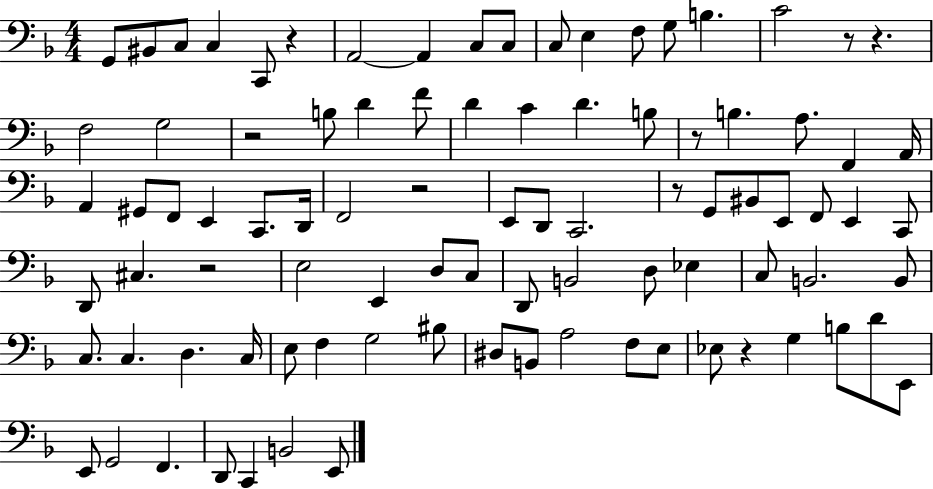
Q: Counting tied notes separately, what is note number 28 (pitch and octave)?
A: A2